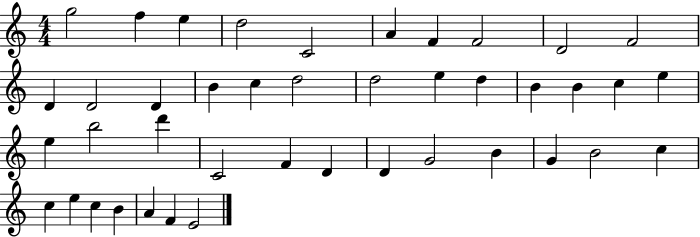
X:1
T:
M:4/4
L:1/8
K:C
g4 f2 e2 | d4 C4 | A2 F2 F4 | D4 F4 |
D2 D4 D2 | B2 c2 d4 | d4 e2 d2 | B2 B2 c2 e2 |
e2 b4 d'2 | C4 F2 D2 | D2 G4 B2 | G2 B4 c2 |
c2 e2 c2 B2 | A2 F2 E4 |]